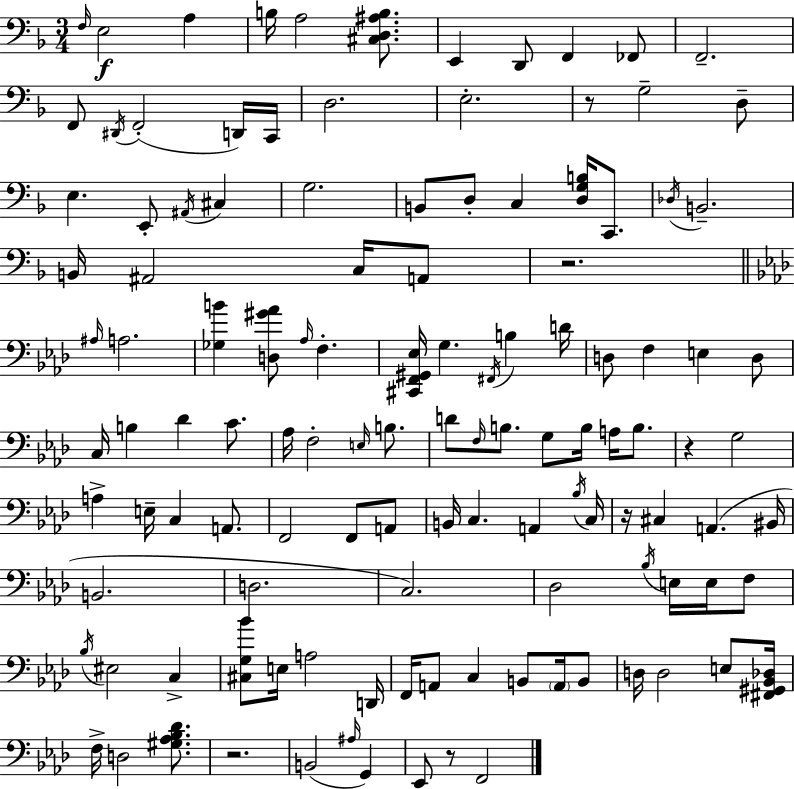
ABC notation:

X:1
T:
M:3/4
L:1/8
K:F clef=bass
{F,/2} !f!E,4 A,2 | =B,/2 A,4 [^C,D,^A,=B,]3/2 | E,,2 D,, F,,2 _F,, | !tenuto!F,,6 |
F,, {/^D,,/2} (.F,,4 =D,,/2) C,,/2 | D,6 | .E,6 | z !tenuto!G,4 !tenuto!D, |
E,3 .E,, {/^A,,/2} ^C,2 | G,6 | =B,, .D, C,2 [D,G,=B,]/2 C,,3/2 | {/_D,/2} !tenuto!=B,,6 |
=B,,/2 ^A,,4 C,/2 =A,, | z6 ||
K:Ab clef=bass
{^A,/2} =A,6 | [_G,=B]2 [=D,^GA] {A,/2} .F,3 | [^C,,F,,^G,,E,]/2 =G,3 {/^F,,/2} =B,2 =D/2 | =D, F,2 =E,2 =D, |
C,/2 =B,2 D2 C3/2 | A,/2 .F,4 {=E,/2} =B,3/2 | =D {F,/2} =B,3/2 G, =B,/2 =A,/2 =B,3/2 | z2 G,4 |
!accent!=A,2 !tenuto!=E,/2 C,2 =A,,3/2 | F,,4 F,, =A,, | =B,,/2 C,3 =A,,2 {/_B,/2} C,/2 | z/2 ^C,2 (=A,,3 ^B,,/2 |
=B,,6 | =D,6 | C,6) | D,4 {/B,/2} =E,/2 =E,/2 F, |
{/B,/2} ^E,4 !accent!C,2 | [^C,G,B] =E,/2 =A,4 =D,,/2 | F,,/2 =A,, C,2 =B,, =A,,/2 =B,, | =D,/2 =D,4 =E, [^F,,^G,,B,,_D,]/2 |
!accent!F,/2 =D,4 [^G,A,B,_D]3/2 | z6 | (=B,,4 {^A,/2} G,,2) | E,, z F,,4 |]